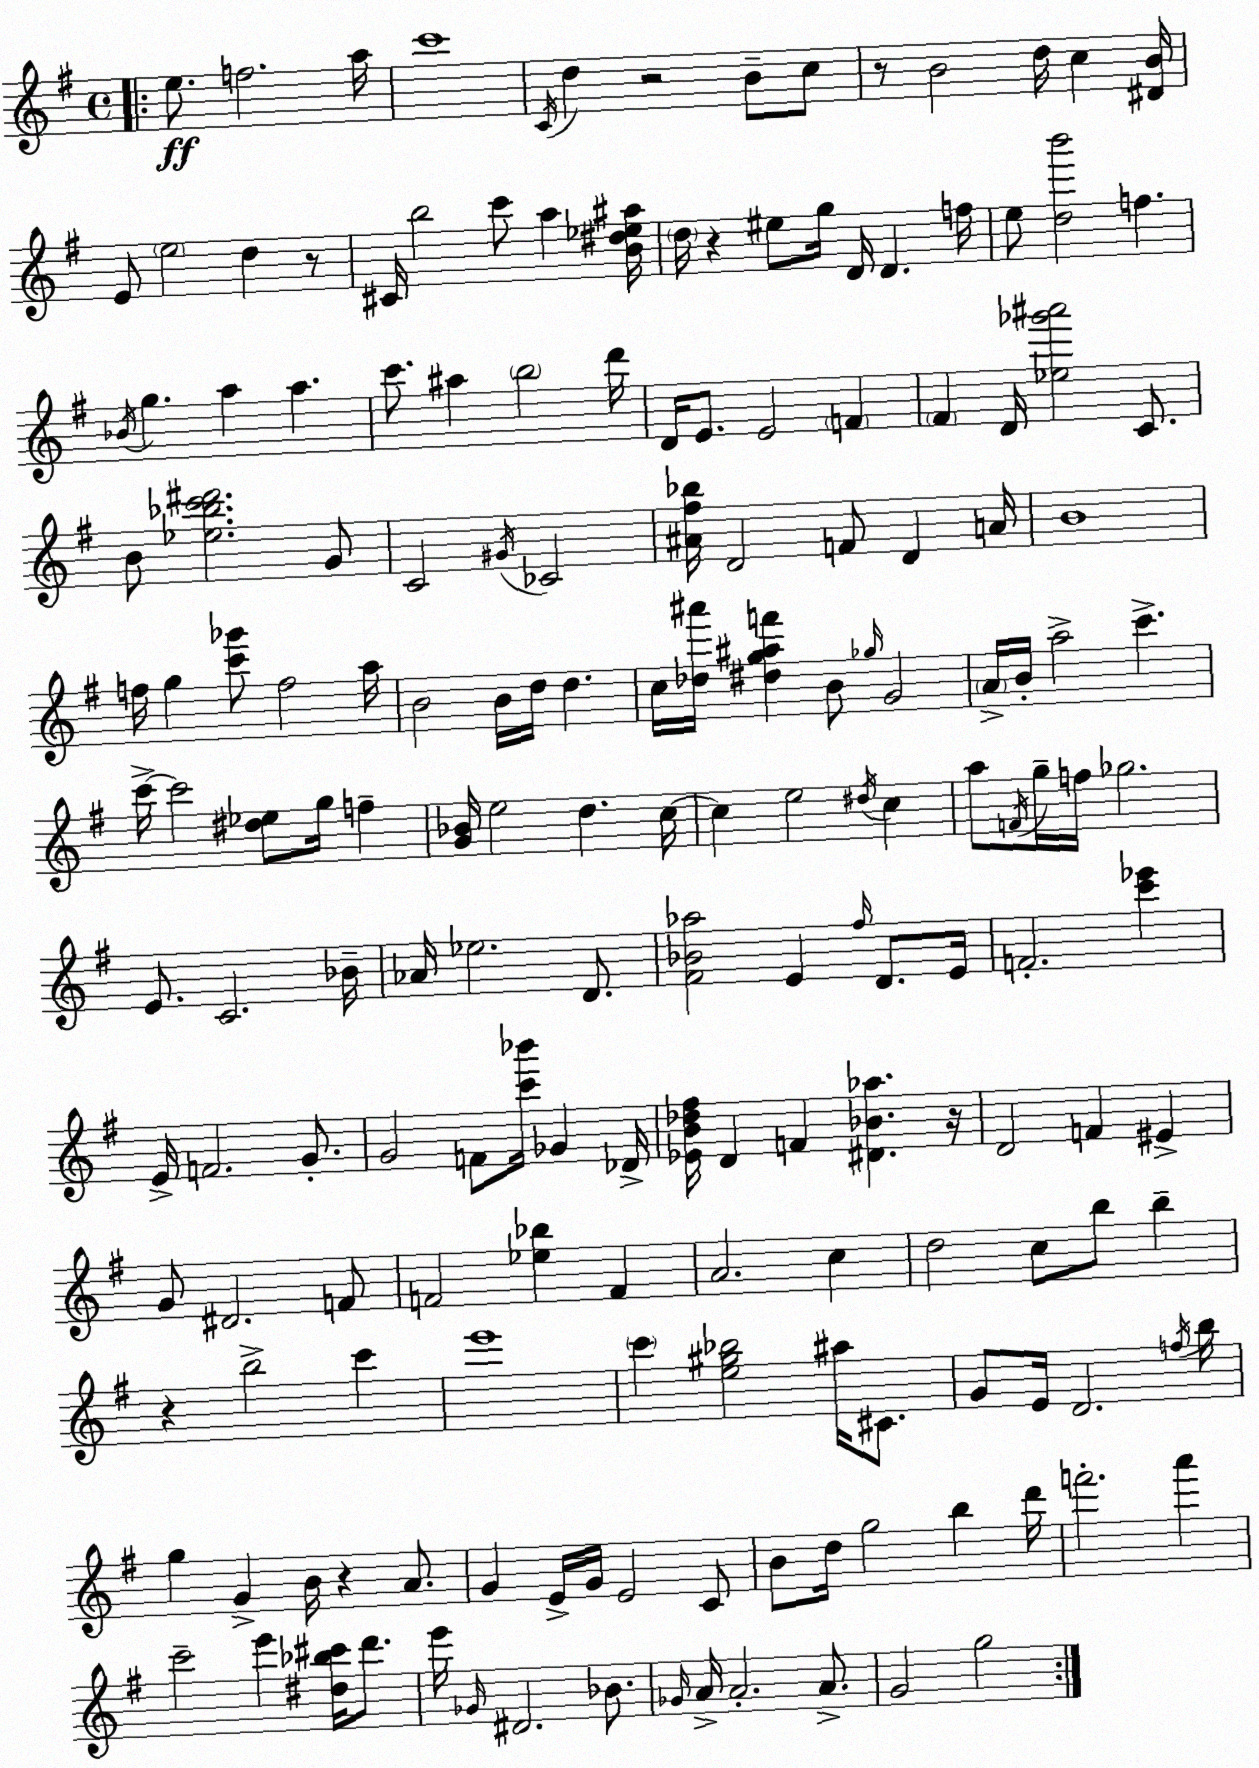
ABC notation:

X:1
T:
M:C
L:1/8
K:G
|: !ff!e3/2 =f6 a/2 | c'8 | {/C/2} d2 z4 !tenuto!B c | z B4 d/2 c2 [^DB]/2 |
E e4 d2 z | ^C/2 b4 =c' a2 [B^d_e^a]/2 | d/2 z2 ^e g/2 D/2 D3 =f/2 | e [db']4 =f3 |
{/_B/2} g3 a2 a3 | c'3/2 ^a2 b4 d'/2 | D/2 E3/2 E4 =F2 | F2 D/2 [_e_g'^a']4 C3/2 |
B [_e_bc'^d']6 G | C4 {/^G/2} _C4 | [^Af_b]/2 D4 =F D2 =A/2 | B8 |
=f/2 g2 [c'_g'] =f4 a/2 | B4 B/2 d/2 d3 | c/2 [_d^a']/2 [^dg^a=f']2 B {_g/2} =G4 | !accent!A/2 .B/2 !accent!a4 !accent!c'3 |
!accent!c'/2- c'4 [^d_e] g/2 !tenuto!=f2 | [G_B]/2 e4 d3 c/2- | c2 e4 {/^d/2} c2 | a {/=F/2} !tenuto!g/2 =f/2 _g6 |
E3/2 C6 !tenuto!_B/2 | _A/2 _e6 D3/2 | [F_B_a]4 E2 {f/2} D3/2 E/2 | .=F6 [c'_e']2 |
!accent!E/2 =F6 .G3/2 | G4 =F [c'_b']/2 _G2 !accent!_D/2 | [_EB_df]/2 =D2 =F2 [^D_B_a]3 z/2 | D4 =F2 !accent!^E2 |
G ^D6 =F | =F4 [_e_b]2 =F2 | A6 c2 | d4 c b !tenuto!b2 |
z2 !accent!b4 c'2 | e'8 | c'2 [e^g_b]4 ^a/2 ^C3/2 | G E/2 D6 {/=f/2} b/2 |
g2 !accent!G2 B/2 z2 A3/2 | G2 !accent!E/2 G/2 E4 C | B d/2 g4 b2 d'/2 | .=f'6 a'2 |
!tenuto!c'4 e'2 [^d_b^c']/2 =d'3/2 | e'/2 {_G/2} ^D6 _B3/2 | {_G/2} !accent!A/2 .A6 !accent!A3/2 | G4 g4 :|